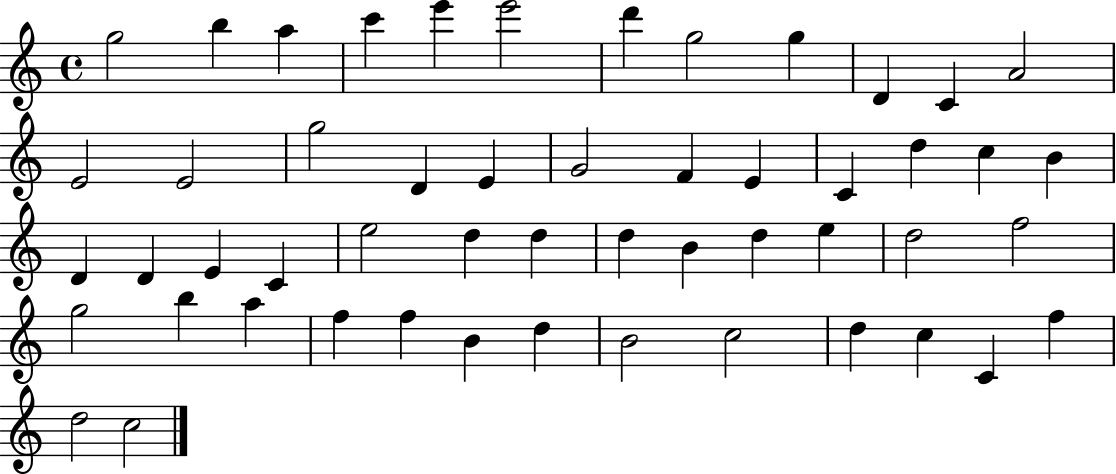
{
  \clef treble
  \time 4/4
  \defaultTimeSignature
  \key c \major
  g''2 b''4 a''4 | c'''4 e'''4 e'''2 | d'''4 g''2 g''4 | d'4 c'4 a'2 | \break e'2 e'2 | g''2 d'4 e'4 | g'2 f'4 e'4 | c'4 d''4 c''4 b'4 | \break d'4 d'4 e'4 c'4 | e''2 d''4 d''4 | d''4 b'4 d''4 e''4 | d''2 f''2 | \break g''2 b''4 a''4 | f''4 f''4 b'4 d''4 | b'2 c''2 | d''4 c''4 c'4 f''4 | \break d''2 c''2 | \bar "|."
}